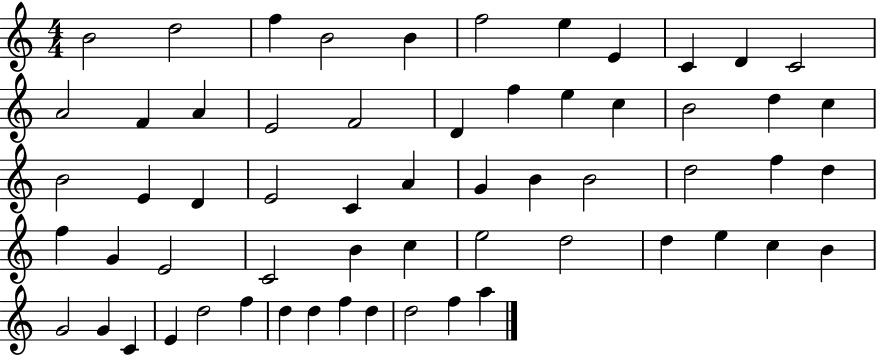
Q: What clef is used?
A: treble